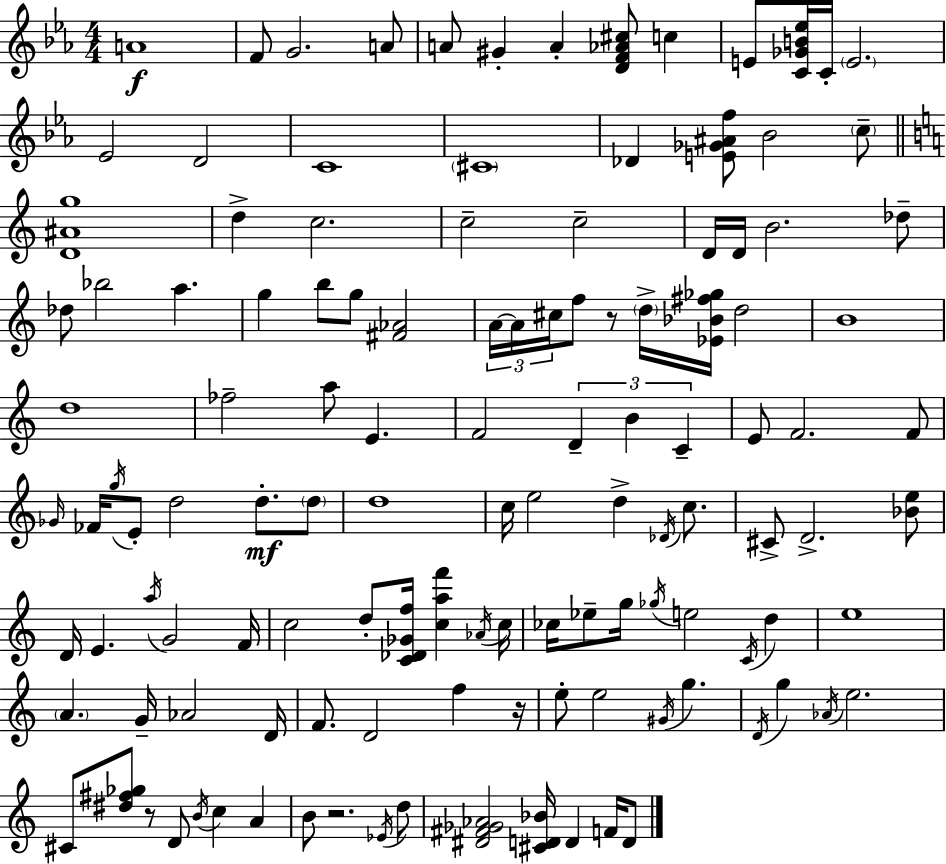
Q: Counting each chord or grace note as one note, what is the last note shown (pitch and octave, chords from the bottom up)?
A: D4